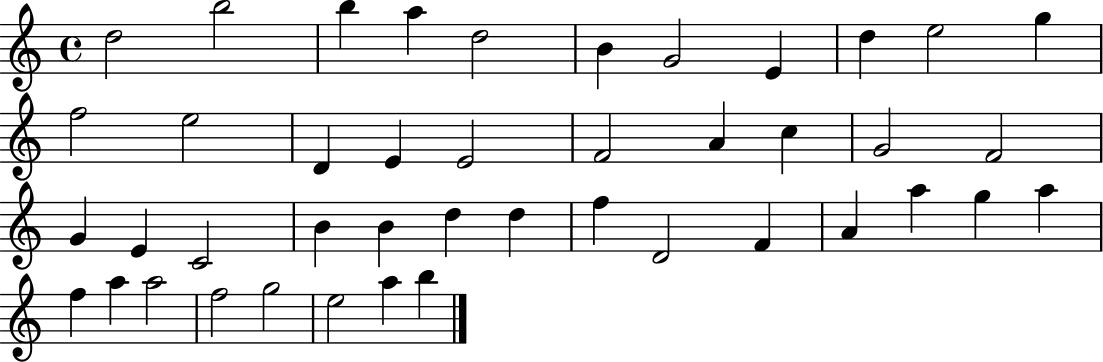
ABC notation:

X:1
T:
M:C
L:1/8
K:C
d4 b4 | b2 a2 d4 | B2 G4 E2 | d2 e4 g2 |
f4 e4 | D2 E2 E4 | F4 A2 c2 | G4 F4 |
G2 E2 C4 | B2 B2 d2 d2 | f2 D4 F2 | A2 a2 g2 a2 |
f2 a2 a4 | f4 g4 | e4 a2 b2 |]